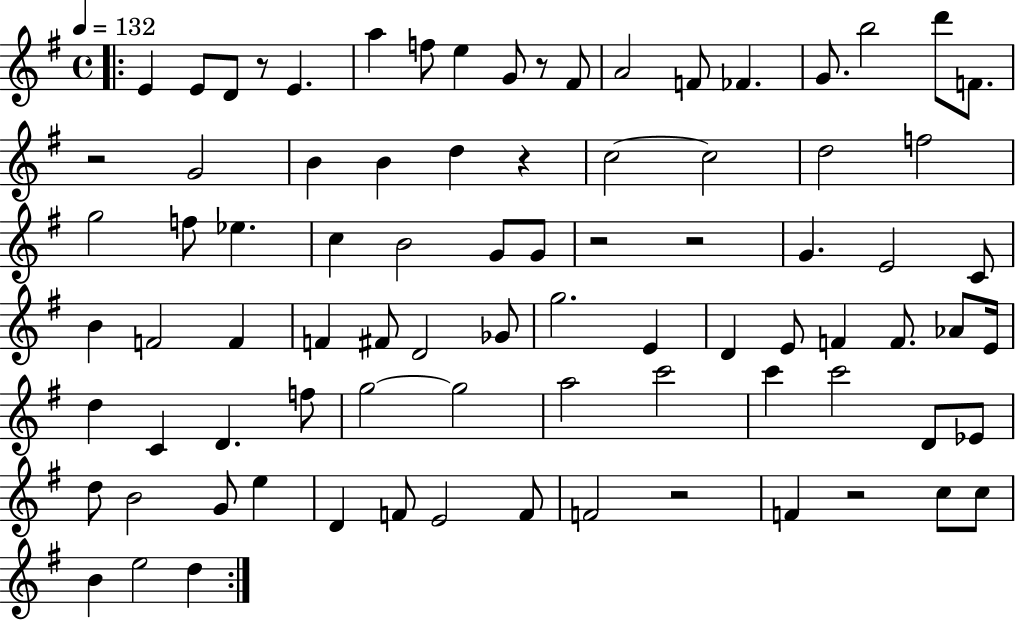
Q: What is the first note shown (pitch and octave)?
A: E4